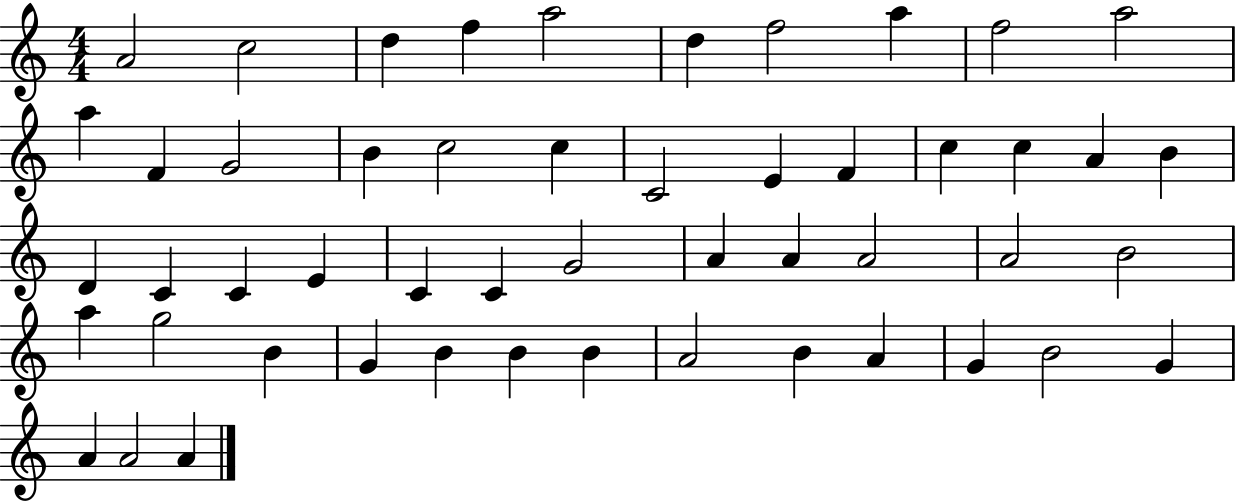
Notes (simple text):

A4/h C5/h D5/q F5/q A5/h D5/q F5/h A5/q F5/h A5/h A5/q F4/q G4/h B4/q C5/h C5/q C4/h E4/q F4/q C5/q C5/q A4/q B4/q D4/q C4/q C4/q E4/q C4/q C4/q G4/h A4/q A4/q A4/h A4/h B4/h A5/q G5/h B4/q G4/q B4/q B4/q B4/q A4/h B4/q A4/q G4/q B4/h G4/q A4/q A4/h A4/q